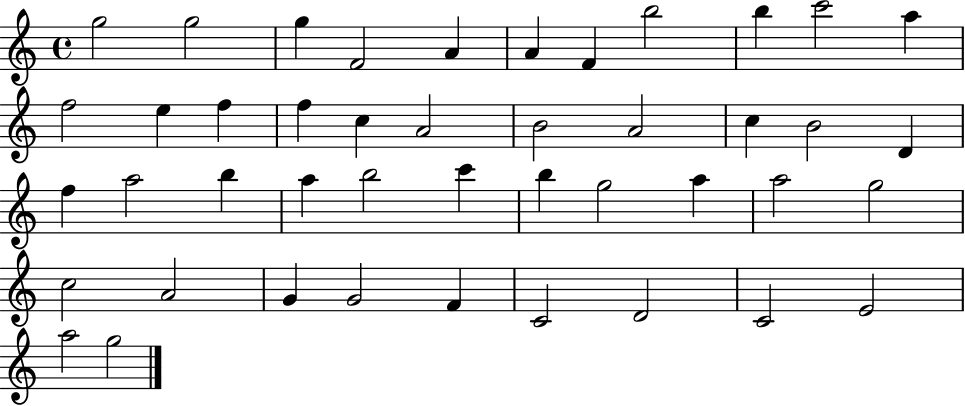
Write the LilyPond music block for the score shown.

{
  \clef treble
  \time 4/4
  \defaultTimeSignature
  \key c \major
  g''2 g''2 | g''4 f'2 a'4 | a'4 f'4 b''2 | b''4 c'''2 a''4 | \break f''2 e''4 f''4 | f''4 c''4 a'2 | b'2 a'2 | c''4 b'2 d'4 | \break f''4 a''2 b''4 | a''4 b''2 c'''4 | b''4 g''2 a''4 | a''2 g''2 | \break c''2 a'2 | g'4 g'2 f'4 | c'2 d'2 | c'2 e'2 | \break a''2 g''2 | \bar "|."
}